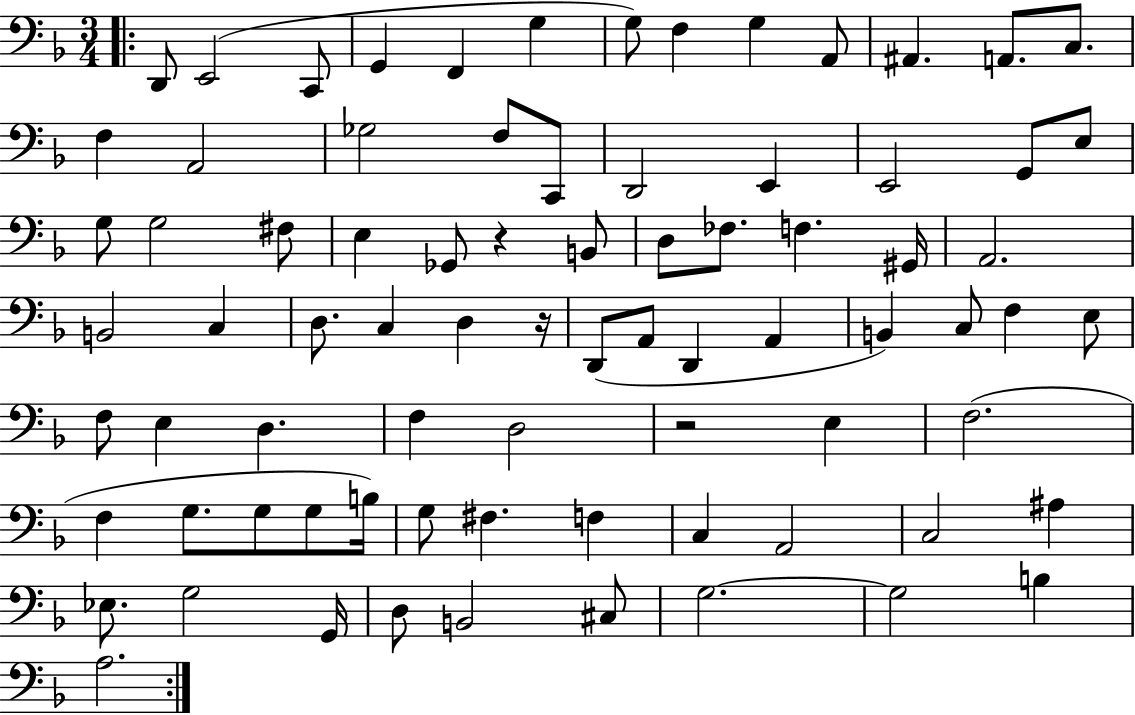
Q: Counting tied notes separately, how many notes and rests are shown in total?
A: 79